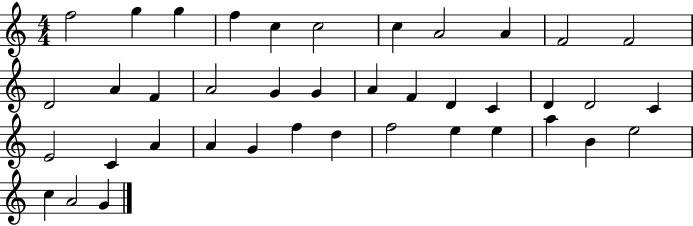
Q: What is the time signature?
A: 4/4